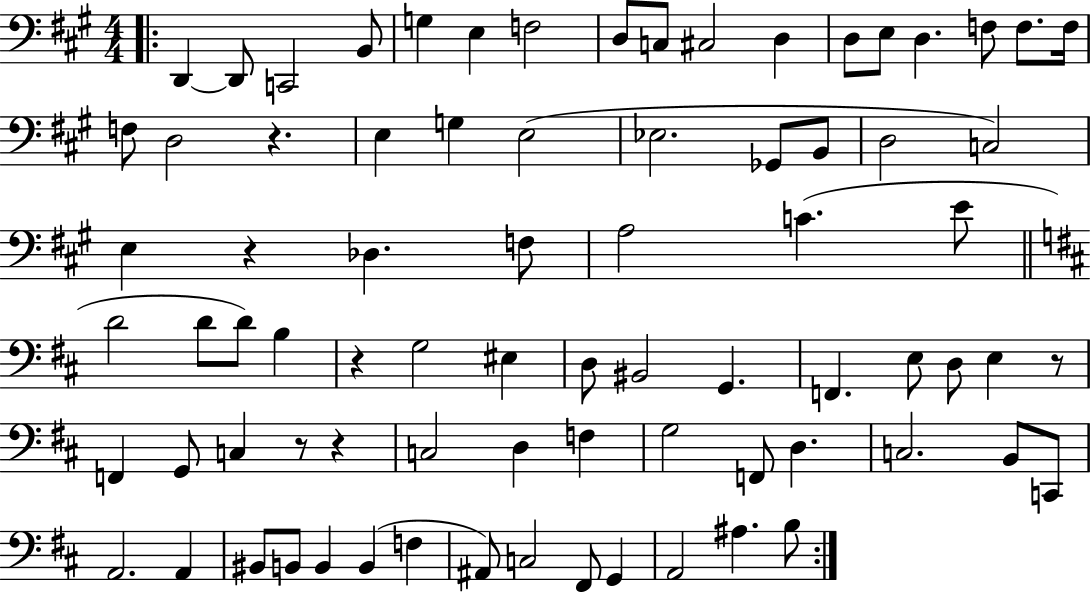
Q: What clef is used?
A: bass